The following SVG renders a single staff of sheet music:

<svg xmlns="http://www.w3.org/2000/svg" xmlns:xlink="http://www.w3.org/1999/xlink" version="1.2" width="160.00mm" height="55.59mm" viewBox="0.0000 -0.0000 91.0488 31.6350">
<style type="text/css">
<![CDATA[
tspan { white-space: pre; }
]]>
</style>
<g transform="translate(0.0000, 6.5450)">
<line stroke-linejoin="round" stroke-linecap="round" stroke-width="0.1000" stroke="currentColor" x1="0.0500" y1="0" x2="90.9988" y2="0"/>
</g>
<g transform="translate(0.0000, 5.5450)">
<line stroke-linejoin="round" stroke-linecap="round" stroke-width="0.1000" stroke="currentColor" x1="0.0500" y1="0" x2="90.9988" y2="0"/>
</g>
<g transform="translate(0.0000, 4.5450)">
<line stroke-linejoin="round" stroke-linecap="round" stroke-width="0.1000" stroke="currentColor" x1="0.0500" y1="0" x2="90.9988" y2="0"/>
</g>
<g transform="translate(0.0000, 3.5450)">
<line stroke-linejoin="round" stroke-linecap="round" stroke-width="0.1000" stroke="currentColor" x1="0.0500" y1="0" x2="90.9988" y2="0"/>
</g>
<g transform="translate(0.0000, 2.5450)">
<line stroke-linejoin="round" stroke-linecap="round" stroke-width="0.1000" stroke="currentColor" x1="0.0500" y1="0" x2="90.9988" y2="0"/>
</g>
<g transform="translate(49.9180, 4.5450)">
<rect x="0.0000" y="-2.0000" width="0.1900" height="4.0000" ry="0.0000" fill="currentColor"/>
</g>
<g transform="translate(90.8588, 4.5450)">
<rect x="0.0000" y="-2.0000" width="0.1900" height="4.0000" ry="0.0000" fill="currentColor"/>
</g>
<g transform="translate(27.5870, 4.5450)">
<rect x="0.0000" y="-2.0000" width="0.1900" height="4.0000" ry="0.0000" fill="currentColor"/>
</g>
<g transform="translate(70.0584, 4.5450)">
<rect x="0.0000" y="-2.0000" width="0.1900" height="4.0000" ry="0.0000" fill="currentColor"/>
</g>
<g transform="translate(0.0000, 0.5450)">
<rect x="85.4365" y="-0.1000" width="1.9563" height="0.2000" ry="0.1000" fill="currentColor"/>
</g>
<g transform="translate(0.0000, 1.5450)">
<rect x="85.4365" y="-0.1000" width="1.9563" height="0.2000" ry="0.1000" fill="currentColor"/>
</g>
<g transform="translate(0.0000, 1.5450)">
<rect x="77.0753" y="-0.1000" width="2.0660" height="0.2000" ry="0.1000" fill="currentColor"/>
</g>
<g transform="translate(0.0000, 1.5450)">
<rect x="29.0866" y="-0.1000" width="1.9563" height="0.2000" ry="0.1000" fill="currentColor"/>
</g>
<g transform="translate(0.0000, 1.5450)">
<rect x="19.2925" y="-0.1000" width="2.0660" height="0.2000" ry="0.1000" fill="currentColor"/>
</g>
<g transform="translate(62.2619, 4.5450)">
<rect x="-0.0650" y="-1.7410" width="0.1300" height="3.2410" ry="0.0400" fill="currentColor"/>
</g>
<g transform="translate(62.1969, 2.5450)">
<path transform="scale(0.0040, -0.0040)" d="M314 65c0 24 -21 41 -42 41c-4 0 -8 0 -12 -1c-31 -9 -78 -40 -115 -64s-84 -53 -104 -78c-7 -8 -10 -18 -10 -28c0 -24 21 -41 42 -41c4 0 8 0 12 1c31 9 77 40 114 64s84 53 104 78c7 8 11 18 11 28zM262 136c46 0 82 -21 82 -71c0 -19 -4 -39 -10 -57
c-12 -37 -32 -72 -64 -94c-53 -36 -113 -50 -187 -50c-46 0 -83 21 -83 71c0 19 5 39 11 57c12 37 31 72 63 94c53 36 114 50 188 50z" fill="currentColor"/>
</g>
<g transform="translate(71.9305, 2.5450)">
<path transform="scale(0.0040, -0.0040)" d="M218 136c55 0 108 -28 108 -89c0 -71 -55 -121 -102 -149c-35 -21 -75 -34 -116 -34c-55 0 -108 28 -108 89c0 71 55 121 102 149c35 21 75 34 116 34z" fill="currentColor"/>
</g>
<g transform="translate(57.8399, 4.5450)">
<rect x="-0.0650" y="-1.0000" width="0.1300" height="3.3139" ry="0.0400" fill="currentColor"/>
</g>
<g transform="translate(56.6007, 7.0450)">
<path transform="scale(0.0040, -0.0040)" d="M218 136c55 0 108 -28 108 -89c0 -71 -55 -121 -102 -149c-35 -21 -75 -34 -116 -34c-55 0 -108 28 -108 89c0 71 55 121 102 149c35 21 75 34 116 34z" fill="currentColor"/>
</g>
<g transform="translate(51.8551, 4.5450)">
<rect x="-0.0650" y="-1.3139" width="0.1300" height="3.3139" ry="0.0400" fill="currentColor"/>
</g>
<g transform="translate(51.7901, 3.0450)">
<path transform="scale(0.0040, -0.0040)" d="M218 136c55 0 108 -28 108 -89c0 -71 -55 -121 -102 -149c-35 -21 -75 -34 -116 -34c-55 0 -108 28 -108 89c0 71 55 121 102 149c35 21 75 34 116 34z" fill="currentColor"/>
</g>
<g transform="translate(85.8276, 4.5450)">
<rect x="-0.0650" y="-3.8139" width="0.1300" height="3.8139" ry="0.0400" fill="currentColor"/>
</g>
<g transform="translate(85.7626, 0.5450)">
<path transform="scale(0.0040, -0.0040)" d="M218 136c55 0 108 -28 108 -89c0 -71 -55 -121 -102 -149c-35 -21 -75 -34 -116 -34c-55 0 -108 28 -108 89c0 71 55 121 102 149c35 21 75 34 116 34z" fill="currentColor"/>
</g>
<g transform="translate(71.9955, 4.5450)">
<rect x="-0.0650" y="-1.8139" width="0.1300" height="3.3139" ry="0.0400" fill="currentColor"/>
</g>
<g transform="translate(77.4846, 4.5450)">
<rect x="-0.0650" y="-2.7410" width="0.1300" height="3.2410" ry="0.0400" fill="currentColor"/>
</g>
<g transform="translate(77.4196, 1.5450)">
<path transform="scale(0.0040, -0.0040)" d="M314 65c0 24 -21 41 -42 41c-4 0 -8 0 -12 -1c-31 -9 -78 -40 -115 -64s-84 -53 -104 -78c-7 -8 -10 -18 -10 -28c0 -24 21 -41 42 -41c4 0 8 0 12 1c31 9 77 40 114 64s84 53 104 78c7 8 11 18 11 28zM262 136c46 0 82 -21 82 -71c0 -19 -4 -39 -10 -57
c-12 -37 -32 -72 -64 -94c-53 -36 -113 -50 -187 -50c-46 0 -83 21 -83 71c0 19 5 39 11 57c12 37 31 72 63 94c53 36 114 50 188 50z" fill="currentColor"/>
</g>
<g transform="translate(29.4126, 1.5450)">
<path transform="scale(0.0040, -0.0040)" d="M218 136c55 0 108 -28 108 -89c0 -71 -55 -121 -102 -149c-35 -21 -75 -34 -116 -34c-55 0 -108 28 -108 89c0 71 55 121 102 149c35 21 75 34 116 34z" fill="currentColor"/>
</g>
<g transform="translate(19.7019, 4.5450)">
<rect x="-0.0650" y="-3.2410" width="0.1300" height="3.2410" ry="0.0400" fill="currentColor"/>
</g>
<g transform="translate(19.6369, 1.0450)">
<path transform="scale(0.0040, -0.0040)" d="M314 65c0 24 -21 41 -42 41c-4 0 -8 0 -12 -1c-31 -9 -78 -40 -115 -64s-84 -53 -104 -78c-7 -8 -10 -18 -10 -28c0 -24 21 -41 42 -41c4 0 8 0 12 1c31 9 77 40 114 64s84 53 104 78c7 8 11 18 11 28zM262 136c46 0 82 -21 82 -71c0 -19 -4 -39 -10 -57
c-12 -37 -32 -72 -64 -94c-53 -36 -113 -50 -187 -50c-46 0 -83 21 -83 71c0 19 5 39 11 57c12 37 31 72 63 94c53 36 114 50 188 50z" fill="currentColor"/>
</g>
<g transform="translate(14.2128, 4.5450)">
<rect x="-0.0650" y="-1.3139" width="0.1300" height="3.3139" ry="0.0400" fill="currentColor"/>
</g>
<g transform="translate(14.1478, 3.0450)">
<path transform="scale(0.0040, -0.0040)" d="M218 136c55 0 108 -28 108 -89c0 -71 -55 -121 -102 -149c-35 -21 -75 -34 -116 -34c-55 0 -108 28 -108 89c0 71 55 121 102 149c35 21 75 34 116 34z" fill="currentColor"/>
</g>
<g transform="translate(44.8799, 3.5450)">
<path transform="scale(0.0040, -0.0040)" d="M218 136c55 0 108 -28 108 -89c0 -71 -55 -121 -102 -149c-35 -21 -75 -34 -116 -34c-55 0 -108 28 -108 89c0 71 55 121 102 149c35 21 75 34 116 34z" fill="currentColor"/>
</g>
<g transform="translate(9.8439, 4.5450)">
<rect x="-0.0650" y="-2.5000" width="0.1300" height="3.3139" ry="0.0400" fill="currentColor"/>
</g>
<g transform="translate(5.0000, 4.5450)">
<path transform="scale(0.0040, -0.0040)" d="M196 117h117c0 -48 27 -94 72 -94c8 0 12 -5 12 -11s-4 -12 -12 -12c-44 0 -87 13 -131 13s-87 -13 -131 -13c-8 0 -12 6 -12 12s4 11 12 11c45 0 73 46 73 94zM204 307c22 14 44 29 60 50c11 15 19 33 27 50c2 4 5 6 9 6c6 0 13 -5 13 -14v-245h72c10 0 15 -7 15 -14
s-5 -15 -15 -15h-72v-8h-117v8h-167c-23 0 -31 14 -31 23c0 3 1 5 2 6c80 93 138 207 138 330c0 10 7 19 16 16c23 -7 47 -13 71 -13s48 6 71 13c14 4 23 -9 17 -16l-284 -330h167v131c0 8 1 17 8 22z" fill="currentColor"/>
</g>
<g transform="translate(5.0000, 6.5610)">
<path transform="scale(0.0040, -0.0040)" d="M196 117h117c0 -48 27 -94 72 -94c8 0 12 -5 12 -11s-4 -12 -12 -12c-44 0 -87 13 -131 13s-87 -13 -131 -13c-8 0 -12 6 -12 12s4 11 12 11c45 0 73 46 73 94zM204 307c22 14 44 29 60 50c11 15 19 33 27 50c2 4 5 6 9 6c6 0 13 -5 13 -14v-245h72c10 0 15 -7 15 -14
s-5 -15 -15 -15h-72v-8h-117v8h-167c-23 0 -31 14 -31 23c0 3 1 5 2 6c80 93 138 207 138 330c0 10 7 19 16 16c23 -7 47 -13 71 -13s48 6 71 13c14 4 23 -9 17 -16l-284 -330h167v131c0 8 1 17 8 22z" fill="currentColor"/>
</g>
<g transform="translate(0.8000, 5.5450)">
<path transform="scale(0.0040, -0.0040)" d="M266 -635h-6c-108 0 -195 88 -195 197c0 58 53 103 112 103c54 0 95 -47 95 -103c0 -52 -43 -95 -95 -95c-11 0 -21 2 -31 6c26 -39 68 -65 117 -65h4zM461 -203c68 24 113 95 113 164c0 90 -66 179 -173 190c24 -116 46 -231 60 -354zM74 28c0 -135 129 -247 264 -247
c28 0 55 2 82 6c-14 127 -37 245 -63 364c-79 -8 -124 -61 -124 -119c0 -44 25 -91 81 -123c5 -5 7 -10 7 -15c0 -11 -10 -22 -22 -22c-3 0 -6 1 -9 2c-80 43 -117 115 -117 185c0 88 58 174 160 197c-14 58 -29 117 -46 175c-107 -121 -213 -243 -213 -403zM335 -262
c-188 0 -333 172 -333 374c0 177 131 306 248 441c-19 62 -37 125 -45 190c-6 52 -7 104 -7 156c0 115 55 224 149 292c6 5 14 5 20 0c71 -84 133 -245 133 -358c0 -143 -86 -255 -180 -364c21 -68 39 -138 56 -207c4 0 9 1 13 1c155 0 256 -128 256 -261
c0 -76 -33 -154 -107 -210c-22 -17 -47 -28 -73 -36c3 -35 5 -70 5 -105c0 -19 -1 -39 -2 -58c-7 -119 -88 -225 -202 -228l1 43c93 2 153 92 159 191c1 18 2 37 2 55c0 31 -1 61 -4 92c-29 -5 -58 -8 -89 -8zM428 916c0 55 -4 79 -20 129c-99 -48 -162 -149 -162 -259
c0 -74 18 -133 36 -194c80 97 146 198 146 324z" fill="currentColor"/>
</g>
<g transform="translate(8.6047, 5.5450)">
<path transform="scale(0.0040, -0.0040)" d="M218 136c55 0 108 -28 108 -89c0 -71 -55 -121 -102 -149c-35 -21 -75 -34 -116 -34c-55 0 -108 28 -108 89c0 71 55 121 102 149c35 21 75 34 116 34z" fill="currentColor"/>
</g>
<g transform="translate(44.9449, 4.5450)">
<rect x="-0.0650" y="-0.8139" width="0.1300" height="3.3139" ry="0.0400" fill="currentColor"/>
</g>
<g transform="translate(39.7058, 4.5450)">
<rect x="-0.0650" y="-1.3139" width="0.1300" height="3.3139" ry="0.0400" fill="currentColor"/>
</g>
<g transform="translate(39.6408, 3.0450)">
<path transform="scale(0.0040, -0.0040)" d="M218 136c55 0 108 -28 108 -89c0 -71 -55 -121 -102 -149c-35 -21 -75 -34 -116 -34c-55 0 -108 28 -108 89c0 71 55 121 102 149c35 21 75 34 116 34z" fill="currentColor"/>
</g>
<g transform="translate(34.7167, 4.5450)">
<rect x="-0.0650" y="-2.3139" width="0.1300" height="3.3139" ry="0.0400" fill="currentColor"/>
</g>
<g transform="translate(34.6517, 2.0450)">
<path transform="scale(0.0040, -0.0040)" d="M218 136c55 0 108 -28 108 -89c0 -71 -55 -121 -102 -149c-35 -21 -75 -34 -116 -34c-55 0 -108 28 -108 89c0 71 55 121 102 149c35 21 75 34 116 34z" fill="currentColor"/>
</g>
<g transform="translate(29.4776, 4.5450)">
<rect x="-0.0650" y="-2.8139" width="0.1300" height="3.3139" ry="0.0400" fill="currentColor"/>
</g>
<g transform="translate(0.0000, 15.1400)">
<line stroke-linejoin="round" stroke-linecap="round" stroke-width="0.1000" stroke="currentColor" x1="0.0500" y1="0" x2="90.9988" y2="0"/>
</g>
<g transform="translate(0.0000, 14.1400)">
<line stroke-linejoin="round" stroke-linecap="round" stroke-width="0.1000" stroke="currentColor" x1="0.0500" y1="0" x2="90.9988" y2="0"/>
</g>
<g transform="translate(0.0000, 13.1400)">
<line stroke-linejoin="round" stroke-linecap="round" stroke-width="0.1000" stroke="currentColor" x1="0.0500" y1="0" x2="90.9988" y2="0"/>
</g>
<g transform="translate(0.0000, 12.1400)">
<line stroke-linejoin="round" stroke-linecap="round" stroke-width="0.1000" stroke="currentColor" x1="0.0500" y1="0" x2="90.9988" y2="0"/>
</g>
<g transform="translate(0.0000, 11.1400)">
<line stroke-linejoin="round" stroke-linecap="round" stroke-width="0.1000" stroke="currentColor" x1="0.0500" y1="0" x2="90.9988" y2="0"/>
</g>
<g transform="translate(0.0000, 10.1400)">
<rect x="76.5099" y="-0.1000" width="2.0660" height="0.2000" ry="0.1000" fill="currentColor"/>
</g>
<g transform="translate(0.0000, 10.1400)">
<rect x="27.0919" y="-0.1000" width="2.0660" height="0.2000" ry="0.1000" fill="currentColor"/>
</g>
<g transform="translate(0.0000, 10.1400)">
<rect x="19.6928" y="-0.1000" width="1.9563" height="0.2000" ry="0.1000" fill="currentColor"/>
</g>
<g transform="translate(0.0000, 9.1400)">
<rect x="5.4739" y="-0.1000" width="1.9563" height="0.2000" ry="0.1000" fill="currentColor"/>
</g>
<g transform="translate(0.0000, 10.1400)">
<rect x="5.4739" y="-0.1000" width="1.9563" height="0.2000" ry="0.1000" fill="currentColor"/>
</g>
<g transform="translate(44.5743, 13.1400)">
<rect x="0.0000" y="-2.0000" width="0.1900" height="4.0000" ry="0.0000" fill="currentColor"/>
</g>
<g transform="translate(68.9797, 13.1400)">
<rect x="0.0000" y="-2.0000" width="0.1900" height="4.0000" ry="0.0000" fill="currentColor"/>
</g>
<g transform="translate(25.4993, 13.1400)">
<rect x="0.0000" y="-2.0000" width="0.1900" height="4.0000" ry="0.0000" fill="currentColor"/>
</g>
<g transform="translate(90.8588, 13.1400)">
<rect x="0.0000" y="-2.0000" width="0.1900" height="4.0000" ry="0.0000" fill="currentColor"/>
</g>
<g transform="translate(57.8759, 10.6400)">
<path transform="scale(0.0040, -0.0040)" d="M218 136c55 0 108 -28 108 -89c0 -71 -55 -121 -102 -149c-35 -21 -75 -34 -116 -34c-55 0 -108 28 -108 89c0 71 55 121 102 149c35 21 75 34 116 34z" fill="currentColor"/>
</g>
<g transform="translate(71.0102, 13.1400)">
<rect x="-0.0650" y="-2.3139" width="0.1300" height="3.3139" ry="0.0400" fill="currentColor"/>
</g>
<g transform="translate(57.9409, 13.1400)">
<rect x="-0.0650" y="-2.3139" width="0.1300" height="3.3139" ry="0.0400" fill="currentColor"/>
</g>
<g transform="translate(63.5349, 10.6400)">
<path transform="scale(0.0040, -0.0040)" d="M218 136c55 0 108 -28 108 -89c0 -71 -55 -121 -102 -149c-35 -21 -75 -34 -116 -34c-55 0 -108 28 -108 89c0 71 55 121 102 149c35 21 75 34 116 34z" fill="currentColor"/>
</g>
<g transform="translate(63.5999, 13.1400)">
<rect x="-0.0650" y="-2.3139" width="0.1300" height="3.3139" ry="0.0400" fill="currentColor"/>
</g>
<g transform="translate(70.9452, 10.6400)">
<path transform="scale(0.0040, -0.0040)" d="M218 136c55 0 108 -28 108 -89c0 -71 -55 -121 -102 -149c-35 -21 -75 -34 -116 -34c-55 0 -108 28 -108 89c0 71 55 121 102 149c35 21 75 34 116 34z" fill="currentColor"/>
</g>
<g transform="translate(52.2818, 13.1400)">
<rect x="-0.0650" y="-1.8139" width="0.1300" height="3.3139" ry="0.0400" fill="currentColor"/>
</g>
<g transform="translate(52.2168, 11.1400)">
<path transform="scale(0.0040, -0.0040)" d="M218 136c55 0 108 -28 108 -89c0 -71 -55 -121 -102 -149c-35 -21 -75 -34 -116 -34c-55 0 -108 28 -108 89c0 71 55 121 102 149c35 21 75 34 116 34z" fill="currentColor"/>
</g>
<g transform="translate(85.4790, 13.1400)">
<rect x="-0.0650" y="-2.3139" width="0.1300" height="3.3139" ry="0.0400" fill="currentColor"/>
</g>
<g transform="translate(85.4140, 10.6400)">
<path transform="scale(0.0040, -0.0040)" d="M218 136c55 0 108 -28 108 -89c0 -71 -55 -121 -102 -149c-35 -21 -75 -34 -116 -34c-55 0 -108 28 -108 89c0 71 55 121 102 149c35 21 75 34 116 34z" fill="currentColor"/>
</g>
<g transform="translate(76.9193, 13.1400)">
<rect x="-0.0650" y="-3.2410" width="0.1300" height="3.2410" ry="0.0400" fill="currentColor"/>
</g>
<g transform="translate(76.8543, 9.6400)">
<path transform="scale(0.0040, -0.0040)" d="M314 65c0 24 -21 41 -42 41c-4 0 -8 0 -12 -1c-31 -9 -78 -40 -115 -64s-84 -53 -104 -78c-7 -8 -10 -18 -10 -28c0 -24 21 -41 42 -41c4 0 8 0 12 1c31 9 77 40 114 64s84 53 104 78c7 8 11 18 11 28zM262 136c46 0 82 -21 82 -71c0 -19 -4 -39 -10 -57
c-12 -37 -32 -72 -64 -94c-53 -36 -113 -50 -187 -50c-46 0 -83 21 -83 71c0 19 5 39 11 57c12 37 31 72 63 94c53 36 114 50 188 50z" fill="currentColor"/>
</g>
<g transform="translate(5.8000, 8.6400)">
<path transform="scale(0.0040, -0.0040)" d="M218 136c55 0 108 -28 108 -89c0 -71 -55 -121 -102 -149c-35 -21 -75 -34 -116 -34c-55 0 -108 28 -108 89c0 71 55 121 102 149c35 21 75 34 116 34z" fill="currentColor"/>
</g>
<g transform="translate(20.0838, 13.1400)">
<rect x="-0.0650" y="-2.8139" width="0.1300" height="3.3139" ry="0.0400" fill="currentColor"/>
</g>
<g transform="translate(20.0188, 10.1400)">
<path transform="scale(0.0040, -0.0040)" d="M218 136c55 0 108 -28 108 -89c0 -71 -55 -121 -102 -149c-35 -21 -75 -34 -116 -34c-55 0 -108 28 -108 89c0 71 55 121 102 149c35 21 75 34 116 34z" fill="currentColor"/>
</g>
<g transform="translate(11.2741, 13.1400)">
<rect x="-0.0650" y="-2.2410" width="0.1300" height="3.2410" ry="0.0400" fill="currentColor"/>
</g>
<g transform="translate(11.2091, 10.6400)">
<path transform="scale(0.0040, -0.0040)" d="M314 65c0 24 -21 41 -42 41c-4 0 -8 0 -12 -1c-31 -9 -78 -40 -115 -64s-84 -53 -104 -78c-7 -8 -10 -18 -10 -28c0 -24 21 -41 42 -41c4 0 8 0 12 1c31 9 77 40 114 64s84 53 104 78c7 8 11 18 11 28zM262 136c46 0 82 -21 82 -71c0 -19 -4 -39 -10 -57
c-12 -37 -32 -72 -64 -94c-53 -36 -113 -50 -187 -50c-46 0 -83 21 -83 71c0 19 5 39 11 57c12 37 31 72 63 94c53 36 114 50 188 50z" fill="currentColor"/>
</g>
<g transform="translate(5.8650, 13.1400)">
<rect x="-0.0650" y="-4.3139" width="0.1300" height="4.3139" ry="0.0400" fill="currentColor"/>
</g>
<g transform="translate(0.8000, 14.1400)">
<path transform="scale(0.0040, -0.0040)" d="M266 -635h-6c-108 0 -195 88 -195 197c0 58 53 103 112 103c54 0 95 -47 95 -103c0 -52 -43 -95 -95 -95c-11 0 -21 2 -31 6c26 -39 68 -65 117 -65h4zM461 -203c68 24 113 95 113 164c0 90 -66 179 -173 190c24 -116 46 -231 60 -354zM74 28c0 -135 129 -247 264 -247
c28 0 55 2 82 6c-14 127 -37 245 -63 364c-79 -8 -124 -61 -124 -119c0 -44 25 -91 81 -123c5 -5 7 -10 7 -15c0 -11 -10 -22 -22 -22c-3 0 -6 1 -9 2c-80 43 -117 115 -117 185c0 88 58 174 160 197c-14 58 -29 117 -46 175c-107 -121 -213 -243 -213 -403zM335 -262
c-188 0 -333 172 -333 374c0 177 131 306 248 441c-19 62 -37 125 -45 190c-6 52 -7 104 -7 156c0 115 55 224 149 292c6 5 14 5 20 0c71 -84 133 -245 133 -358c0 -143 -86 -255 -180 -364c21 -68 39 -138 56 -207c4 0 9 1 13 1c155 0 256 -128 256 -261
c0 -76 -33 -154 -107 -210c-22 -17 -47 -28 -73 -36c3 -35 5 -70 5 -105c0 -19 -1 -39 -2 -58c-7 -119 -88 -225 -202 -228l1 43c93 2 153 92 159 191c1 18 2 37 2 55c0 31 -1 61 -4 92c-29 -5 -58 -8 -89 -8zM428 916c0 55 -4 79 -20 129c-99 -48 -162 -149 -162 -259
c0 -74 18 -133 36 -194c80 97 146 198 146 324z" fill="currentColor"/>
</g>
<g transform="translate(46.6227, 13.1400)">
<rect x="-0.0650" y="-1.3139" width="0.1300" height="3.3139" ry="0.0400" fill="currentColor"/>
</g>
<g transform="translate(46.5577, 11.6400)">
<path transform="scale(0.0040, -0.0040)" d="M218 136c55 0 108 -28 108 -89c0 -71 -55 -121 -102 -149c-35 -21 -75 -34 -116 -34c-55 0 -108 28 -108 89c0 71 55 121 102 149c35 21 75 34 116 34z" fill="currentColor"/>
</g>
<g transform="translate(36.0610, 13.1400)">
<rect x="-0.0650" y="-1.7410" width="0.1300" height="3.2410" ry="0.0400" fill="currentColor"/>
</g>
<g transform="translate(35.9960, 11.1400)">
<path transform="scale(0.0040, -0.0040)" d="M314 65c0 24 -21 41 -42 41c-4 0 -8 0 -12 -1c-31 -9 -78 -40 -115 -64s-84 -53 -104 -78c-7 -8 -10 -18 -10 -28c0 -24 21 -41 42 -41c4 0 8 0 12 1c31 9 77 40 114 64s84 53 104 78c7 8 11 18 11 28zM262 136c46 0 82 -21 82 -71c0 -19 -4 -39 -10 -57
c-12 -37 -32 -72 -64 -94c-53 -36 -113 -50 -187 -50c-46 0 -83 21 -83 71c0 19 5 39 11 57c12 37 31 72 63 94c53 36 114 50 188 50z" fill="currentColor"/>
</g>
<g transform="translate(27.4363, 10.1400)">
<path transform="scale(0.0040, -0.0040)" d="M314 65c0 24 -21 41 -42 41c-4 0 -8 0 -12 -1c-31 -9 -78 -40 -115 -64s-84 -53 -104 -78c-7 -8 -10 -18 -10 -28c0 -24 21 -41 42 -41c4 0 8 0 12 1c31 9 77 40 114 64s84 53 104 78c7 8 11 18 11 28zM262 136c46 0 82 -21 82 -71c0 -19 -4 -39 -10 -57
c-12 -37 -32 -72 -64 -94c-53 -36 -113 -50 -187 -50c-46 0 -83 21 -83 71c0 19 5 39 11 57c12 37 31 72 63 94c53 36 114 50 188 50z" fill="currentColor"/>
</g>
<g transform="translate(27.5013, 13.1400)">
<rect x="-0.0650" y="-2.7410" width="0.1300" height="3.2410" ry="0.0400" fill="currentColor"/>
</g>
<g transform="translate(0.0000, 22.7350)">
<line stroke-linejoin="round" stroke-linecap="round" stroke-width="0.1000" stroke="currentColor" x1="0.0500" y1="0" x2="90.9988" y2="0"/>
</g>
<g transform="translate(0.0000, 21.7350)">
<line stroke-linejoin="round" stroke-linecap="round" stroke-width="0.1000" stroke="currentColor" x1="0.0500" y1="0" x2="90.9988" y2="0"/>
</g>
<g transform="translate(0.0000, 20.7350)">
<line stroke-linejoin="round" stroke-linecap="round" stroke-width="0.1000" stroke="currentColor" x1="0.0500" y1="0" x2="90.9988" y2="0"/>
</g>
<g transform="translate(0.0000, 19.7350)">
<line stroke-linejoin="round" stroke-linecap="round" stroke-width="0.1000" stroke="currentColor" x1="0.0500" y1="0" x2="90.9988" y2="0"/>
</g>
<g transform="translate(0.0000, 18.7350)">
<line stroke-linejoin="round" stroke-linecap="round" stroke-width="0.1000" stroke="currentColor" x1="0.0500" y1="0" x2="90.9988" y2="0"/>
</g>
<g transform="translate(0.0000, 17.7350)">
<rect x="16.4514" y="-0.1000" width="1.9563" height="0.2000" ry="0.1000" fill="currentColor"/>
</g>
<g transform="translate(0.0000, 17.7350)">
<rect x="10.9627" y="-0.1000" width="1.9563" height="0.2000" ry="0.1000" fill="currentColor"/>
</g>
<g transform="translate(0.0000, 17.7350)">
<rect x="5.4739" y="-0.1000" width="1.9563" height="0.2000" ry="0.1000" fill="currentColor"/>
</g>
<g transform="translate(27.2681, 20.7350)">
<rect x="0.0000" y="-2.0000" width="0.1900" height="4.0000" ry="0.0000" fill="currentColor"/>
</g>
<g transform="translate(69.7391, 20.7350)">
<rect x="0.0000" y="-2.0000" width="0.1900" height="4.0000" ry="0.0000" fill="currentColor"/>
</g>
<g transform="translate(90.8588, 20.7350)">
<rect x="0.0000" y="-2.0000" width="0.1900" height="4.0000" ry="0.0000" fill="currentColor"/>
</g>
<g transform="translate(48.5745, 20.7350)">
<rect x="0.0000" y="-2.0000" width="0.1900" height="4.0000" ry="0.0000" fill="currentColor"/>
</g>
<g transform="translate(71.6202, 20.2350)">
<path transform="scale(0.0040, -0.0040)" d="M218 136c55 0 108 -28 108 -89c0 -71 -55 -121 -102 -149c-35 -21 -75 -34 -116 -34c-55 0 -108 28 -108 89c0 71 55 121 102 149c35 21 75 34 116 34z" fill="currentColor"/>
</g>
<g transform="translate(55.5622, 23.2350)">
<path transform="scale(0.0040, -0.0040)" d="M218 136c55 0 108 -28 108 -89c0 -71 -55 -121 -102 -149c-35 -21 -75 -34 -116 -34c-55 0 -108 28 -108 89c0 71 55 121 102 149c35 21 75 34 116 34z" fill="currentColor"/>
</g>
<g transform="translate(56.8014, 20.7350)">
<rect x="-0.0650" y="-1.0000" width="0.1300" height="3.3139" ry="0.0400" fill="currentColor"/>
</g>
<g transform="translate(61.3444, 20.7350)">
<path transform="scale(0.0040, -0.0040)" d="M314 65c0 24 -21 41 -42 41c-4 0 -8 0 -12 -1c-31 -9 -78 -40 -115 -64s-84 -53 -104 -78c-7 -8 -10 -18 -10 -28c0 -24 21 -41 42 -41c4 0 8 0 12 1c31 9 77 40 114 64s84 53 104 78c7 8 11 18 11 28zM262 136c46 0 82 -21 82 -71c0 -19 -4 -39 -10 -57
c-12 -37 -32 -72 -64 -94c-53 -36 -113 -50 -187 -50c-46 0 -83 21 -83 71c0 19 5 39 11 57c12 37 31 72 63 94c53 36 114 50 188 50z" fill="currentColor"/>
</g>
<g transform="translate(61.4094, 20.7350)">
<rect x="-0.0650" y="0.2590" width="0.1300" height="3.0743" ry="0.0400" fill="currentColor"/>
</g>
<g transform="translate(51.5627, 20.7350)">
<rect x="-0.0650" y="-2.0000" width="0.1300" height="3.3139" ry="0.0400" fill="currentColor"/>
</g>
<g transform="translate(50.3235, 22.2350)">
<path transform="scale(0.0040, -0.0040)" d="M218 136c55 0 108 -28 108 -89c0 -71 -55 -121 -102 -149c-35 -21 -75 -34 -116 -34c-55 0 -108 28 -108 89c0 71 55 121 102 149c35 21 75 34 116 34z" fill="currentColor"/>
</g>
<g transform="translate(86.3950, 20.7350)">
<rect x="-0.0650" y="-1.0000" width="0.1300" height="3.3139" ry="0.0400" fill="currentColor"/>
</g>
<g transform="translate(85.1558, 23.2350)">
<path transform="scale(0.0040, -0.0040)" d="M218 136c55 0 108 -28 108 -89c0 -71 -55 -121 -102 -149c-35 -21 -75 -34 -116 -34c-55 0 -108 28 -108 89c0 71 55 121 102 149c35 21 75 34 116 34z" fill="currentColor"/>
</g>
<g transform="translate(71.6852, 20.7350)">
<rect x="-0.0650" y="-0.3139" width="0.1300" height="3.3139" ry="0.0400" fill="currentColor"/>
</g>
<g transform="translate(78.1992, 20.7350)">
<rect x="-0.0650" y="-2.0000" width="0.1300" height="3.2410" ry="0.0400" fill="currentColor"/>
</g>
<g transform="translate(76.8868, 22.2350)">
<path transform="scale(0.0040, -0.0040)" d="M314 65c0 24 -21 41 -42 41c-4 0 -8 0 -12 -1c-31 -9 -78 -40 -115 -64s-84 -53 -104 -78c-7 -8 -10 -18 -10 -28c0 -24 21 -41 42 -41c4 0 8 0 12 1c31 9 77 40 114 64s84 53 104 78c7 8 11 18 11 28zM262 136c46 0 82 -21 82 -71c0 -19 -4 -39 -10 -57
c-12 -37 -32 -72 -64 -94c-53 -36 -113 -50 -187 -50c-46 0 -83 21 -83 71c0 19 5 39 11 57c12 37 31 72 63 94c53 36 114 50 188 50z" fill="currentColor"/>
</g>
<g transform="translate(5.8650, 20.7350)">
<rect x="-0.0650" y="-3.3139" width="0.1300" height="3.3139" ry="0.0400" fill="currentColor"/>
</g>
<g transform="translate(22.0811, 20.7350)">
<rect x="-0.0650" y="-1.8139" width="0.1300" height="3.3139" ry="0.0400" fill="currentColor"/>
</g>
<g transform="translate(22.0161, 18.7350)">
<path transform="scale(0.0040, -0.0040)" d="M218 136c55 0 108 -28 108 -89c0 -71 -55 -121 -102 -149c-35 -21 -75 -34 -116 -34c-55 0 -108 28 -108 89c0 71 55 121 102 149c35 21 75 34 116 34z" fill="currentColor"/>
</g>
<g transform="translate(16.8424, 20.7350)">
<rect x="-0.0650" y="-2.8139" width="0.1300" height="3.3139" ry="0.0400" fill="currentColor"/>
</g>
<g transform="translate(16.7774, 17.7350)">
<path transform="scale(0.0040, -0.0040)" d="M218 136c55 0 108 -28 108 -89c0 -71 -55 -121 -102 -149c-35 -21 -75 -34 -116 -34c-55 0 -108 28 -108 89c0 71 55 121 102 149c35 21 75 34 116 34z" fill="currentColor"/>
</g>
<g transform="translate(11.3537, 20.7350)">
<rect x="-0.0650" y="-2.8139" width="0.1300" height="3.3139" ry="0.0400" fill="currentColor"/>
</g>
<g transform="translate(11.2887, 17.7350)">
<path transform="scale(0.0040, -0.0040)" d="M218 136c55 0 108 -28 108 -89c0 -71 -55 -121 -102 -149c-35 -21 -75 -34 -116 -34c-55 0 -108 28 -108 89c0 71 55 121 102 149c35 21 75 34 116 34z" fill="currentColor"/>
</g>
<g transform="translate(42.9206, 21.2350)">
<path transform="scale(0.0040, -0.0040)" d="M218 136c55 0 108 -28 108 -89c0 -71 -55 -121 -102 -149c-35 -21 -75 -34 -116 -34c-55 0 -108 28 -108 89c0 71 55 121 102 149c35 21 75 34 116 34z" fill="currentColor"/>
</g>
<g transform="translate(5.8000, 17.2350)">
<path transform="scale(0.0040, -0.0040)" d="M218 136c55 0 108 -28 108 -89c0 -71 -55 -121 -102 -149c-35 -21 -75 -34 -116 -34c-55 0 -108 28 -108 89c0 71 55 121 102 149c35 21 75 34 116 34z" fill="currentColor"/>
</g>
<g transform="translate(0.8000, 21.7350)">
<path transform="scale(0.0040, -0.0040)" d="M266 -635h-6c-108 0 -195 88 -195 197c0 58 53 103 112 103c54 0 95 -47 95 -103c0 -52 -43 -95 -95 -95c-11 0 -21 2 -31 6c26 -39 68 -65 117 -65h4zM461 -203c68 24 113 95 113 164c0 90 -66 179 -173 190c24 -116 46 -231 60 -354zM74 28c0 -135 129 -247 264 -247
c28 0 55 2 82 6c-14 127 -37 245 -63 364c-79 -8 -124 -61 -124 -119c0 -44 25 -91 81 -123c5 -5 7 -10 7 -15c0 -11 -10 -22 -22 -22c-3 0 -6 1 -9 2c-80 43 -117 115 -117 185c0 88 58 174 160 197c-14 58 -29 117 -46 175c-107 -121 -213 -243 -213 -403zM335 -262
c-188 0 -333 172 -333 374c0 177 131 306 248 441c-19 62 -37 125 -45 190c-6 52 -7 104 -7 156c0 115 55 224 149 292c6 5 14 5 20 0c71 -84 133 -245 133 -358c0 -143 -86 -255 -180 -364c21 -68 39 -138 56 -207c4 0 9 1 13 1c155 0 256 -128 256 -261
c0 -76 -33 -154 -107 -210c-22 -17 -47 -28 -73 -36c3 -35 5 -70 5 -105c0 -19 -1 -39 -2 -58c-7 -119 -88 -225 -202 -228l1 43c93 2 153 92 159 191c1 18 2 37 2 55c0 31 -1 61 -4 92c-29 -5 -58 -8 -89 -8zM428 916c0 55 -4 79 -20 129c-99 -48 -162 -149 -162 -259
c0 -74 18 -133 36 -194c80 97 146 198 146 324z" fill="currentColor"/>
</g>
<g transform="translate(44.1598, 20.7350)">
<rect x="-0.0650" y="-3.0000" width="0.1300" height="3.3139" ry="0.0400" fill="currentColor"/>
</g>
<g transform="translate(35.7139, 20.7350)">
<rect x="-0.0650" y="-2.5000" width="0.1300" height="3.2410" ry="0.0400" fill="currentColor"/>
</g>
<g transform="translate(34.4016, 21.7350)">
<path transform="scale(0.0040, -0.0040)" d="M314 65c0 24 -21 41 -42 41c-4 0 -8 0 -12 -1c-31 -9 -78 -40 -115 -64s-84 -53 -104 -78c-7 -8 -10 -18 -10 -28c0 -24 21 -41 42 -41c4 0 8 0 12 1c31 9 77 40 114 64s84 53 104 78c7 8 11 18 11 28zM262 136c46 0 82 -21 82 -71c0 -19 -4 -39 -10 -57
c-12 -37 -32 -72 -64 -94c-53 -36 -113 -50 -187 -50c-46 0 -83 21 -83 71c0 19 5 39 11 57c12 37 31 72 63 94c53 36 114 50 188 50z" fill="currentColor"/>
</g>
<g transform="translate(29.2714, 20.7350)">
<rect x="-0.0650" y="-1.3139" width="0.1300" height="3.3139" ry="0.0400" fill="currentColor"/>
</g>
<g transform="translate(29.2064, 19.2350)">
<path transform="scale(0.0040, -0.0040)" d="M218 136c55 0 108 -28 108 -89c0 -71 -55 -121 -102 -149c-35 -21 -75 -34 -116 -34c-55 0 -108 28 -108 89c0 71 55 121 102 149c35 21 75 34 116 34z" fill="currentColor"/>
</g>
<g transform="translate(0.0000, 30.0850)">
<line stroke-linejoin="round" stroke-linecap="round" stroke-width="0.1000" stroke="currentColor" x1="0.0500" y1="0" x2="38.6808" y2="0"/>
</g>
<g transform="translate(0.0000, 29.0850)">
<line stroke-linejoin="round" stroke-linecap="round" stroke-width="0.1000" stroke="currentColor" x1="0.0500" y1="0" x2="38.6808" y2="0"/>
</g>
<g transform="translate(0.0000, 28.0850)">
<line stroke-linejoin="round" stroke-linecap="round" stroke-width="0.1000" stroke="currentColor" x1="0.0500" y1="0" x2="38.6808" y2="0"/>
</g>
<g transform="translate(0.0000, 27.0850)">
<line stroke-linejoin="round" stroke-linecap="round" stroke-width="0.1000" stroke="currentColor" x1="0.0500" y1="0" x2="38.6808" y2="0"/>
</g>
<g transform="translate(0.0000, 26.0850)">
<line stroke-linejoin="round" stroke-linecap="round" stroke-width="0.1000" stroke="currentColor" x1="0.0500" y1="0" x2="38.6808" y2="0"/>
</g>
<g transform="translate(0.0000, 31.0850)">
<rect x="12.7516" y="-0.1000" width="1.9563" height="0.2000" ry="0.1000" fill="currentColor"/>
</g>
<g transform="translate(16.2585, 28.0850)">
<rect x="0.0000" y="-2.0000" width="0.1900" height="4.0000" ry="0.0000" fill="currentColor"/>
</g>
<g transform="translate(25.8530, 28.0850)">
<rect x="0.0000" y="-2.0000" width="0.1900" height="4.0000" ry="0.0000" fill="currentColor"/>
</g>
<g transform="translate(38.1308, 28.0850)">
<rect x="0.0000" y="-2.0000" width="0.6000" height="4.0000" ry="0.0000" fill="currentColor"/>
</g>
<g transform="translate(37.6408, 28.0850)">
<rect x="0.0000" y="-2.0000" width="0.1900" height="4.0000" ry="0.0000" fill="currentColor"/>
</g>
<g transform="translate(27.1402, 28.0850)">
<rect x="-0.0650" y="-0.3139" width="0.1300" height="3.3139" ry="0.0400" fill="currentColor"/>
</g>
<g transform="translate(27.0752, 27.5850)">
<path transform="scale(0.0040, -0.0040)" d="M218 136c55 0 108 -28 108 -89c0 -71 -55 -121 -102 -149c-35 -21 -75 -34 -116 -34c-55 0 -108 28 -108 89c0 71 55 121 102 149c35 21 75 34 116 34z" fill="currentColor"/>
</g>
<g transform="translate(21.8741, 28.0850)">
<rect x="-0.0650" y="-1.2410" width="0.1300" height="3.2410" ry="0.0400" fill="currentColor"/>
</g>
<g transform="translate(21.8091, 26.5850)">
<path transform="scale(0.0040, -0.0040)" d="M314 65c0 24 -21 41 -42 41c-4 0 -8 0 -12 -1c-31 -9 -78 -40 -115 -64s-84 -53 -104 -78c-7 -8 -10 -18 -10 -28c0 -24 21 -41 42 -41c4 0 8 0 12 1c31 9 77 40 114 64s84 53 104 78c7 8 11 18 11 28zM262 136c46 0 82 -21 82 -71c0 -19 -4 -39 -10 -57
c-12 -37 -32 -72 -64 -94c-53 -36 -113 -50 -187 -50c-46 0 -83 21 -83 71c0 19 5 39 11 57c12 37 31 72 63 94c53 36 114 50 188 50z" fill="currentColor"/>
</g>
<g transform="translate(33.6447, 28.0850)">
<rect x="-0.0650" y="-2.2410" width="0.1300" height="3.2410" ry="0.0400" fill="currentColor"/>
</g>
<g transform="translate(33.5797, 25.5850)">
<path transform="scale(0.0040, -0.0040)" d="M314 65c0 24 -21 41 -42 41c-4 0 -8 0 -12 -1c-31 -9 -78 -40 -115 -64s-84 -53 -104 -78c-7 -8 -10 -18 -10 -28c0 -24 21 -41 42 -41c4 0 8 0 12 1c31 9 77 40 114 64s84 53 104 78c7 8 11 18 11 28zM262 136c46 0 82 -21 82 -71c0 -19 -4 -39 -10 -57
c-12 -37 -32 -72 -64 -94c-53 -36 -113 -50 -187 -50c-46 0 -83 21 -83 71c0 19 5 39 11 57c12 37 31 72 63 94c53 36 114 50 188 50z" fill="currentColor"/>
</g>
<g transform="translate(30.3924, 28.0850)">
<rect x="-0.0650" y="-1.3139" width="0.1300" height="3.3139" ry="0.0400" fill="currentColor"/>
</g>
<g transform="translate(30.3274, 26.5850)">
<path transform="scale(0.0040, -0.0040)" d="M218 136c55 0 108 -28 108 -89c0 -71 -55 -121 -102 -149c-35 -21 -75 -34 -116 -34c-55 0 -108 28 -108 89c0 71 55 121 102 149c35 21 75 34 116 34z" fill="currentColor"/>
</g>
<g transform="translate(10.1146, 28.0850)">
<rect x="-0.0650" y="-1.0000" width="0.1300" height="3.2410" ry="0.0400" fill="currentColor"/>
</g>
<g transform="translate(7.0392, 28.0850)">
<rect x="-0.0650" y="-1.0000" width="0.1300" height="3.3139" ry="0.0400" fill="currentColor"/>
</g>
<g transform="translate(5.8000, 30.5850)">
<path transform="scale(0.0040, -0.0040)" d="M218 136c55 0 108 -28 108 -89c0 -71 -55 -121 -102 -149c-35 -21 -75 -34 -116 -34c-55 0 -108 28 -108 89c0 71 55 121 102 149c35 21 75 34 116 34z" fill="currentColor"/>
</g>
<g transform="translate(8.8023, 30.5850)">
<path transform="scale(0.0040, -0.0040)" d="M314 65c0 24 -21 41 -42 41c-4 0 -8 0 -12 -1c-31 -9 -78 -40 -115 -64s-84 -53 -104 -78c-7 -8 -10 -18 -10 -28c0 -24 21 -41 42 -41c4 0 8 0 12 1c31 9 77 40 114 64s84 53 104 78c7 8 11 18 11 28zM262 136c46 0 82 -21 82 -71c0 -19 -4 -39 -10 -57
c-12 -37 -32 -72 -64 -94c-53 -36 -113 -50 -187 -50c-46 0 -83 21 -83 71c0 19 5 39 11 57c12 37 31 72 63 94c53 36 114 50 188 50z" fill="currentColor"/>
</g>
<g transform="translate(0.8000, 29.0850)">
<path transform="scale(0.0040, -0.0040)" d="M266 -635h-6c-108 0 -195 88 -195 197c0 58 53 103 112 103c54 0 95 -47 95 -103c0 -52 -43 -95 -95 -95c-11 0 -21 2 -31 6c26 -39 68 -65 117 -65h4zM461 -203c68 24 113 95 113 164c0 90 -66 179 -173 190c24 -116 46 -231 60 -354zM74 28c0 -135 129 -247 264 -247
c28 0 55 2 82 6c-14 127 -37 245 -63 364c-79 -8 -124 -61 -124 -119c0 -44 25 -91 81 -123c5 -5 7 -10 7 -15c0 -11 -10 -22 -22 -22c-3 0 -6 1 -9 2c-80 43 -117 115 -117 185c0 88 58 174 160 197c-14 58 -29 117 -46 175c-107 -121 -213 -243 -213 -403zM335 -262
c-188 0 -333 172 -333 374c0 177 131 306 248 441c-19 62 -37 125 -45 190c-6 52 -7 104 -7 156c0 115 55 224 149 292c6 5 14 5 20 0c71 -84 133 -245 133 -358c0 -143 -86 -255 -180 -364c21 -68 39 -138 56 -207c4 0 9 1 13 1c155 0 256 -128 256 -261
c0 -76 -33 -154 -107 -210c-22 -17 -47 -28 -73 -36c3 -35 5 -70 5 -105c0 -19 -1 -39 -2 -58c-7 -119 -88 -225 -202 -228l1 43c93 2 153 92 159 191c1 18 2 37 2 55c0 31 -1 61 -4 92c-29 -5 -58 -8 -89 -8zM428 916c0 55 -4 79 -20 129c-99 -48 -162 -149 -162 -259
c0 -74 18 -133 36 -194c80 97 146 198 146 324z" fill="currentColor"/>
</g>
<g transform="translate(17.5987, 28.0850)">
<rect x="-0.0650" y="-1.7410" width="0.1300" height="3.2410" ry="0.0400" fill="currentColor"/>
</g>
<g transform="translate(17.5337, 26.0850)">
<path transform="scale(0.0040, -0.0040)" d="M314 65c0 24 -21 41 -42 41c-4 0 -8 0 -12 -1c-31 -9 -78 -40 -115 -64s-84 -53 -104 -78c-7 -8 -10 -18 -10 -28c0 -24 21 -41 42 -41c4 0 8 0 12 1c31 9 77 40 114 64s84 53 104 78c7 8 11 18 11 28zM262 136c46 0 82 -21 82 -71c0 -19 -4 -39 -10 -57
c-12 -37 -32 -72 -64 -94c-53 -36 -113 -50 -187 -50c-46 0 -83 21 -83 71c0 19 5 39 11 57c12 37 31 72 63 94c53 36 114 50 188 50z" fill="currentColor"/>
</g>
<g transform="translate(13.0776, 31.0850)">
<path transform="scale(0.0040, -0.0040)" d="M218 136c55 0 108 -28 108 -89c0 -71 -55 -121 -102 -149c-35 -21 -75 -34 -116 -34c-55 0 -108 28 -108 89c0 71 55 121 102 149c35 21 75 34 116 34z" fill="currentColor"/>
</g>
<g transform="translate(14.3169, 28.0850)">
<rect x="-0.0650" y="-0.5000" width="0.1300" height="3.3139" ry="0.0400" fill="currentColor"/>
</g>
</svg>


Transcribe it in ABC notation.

X:1
T:
M:4/4
L:1/8
K:C
G2 e2 b4 | a2 g2 e2 d2 | e2 D2 f4 | f2 a4 c'2 |
d'2 g4 a2 | a4 f4 | e2 f2 g2 g2 | g2 b4 g2 |
b2 a2 a2 f2 | e2 G4 A2 | F2 D2 B4 | c2 F4 D2 |
D2 D4 C2 | f4 e4 | c2 e2 g4 |]